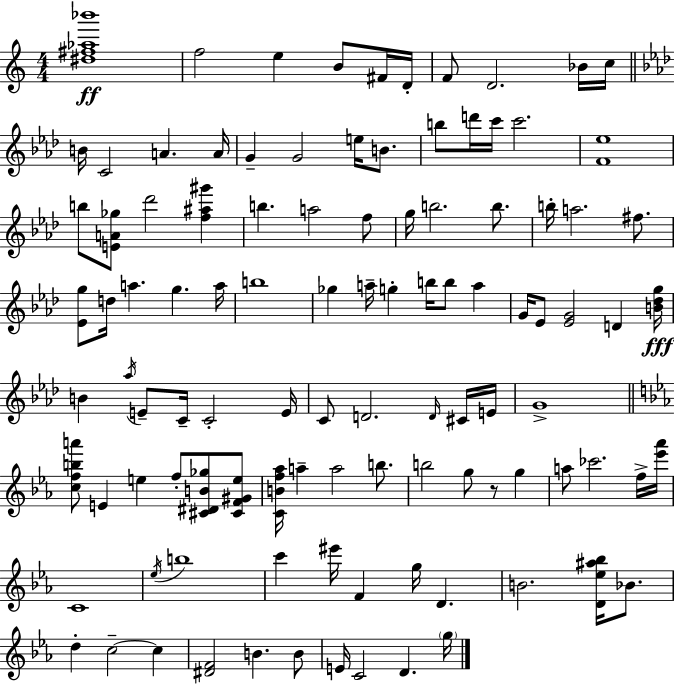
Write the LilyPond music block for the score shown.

{
  \clef treble
  \numericTimeSignature
  \time 4/4
  \key a \minor
  <dis'' fis'' aes'' bes'''>1\ff | f''2 e''4 b'8 fis'16 d'16-. | f'8 d'2. bes'16 c''16 | \bar "||" \break \key aes \major b'16 c'2 a'4. a'16 | g'4-- g'2 e''16 b'8. | b''8 d'''16 c'''16 c'''2. | <f' ees''>1 | \break b''8 <e' a' ges''>8 des'''2 <f'' ais'' gis'''>4 | b''4. a''2 f''8 | g''16 b''2. b''8. | b''16-. a''2. fis''8. | \break <ees' g''>8 d''16 a''4. g''4. a''16 | b''1 | ges''4 a''16-- g''4-. b''16 b''8 a''4 | g'16 ees'8 <ees' g'>2 d'4 <b' des'' g''>16\fff | \break b'4 \acciaccatura { aes''16 } e'8-- c'16-- c'2-. e'16 | c'8 d'2. \grace { d'16 } cis'16 e'16 | g'1-> | \bar "||" \break \key c \minor <c'' f'' b'' a'''>8 e'4 e''4 f''8-. <cis' dis' b' ges''>8 <cis' f' gis' e''>8 | <c' b' f'' aes''>16 a''4-- a''2 b''8. | b''2 g''8 r8 g''4 | a''8 ces'''2. f''16-> <ees''' aes'''>16 | \break c'1 | \acciaccatura { ees''16 } b''1 | c'''4 eis'''16 f'4 g''16 d'4. | b'2. <d' ees'' ais'' bes''>16 bes'8. | \break d''4-. c''2--~ c''4 | <dis' f'>2 b'4. b'8 | e'16 c'2 d'4. \parenthesize g''16 | \bar "|."
}